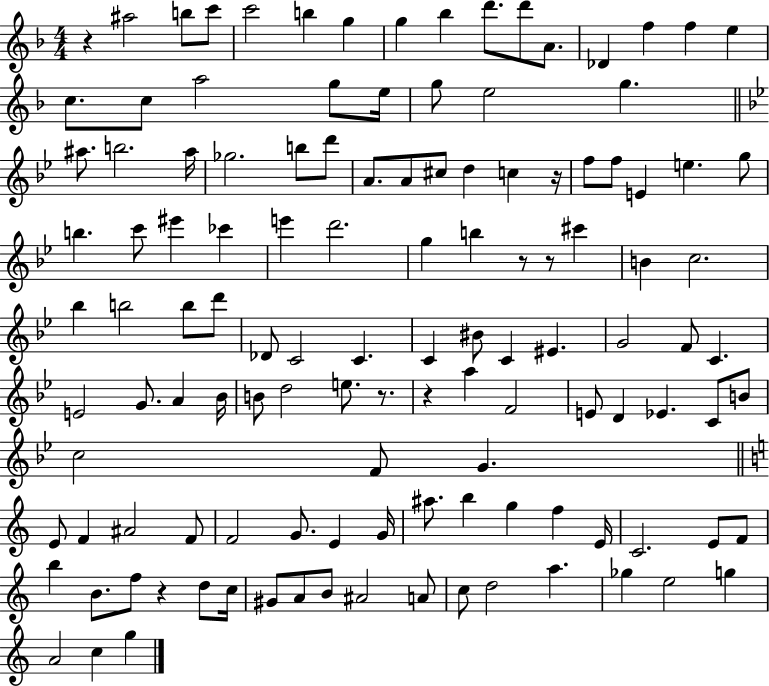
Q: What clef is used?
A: treble